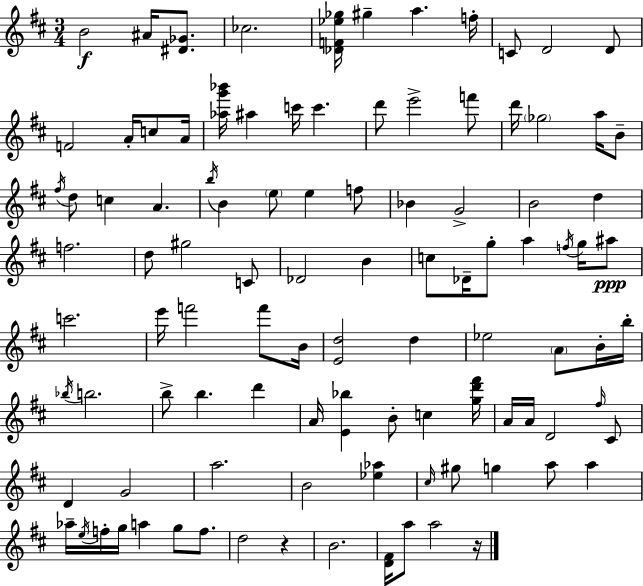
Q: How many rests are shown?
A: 2